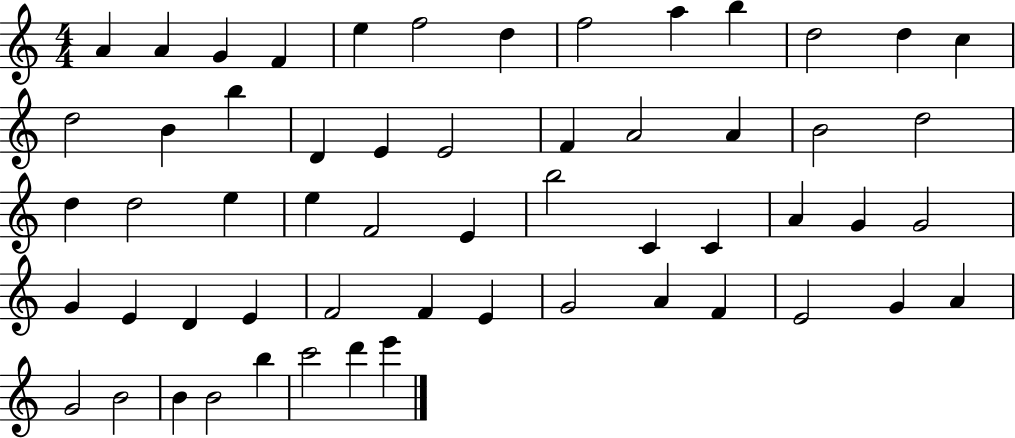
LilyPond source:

{
  \clef treble
  \numericTimeSignature
  \time 4/4
  \key c \major
  a'4 a'4 g'4 f'4 | e''4 f''2 d''4 | f''2 a''4 b''4 | d''2 d''4 c''4 | \break d''2 b'4 b''4 | d'4 e'4 e'2 | f'4 a'2 a'4 | b'2 d''2 | \break d''4 d''2 e''4 | e''4 f'2 e'4 | b''2 c'4 c'4 | a'4 g'4 g'2 | \break g'4 e'4 d'4 e'4 | f'2 f'4 e'4 | g'2 a'4 f'4 | e'2 g'4 a'4 | \break g'2 b'2 | b'4 b'2 b''4 | c'''2 d'''4 e'''4 | \bar "|."
}